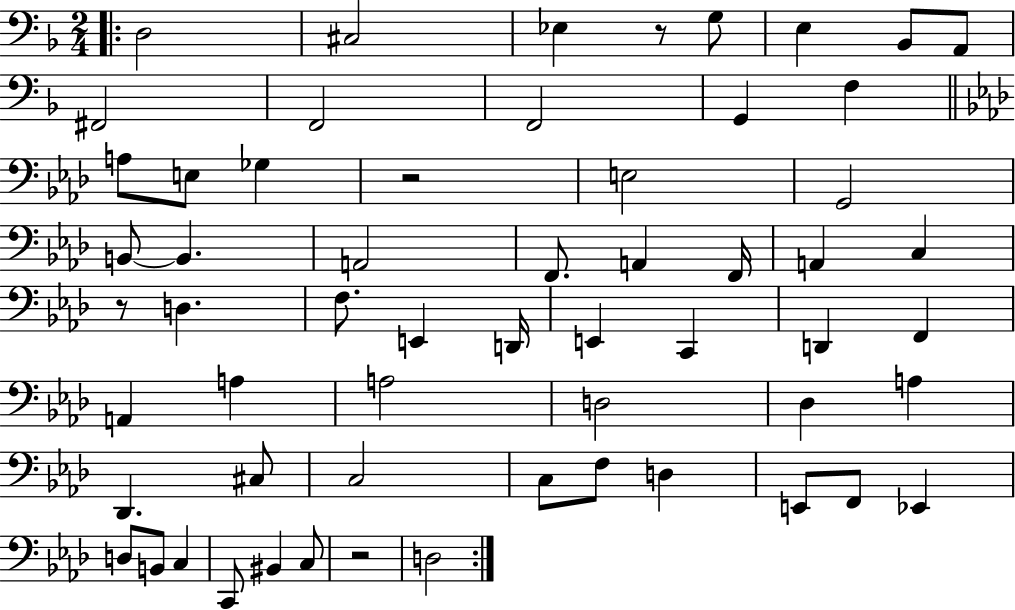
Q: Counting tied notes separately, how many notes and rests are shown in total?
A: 59